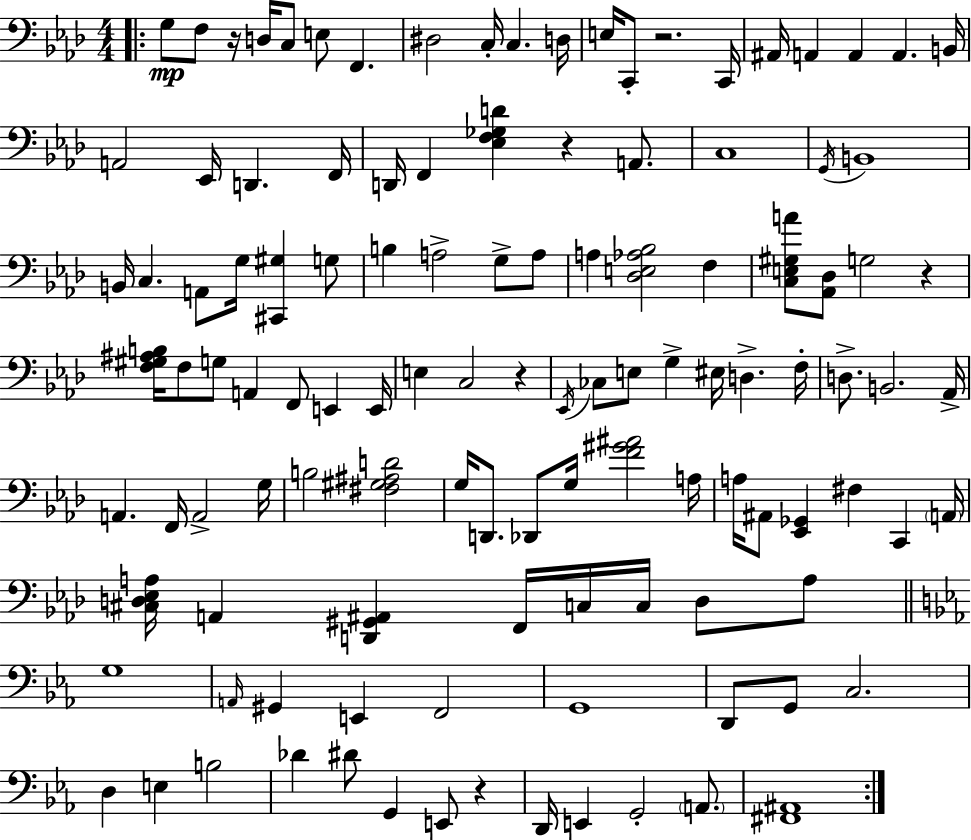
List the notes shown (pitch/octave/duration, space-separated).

G3/e F3/e R/s D3/s C3/e E3/e F2/q. D#3/h C3/s C3/q. D3/s E3/s C2/e R/h. C2/s A#2/s A2/q A2/q A2/q. B2/s A2/h Eb2/s D2/q. F2/s D2/s F2/q [Eb3,F3,Gb3,D4]/q R/q A2/e. C3/w {G2/s} B2/w B2/s C3/q. A2/e G3/s [C#2,G#3]/q G3/e B3/q A3/h G3/e A3/e A3/q [Db3,E3,Ab3,Bb3]/h F3/q [C3,E3,G#3,A4]/e [Ab2,Db3]/e G3/h R/q [F3,G#3,A#3,B3]/s F3/e G3/e A2/q F2/e E2/q E2/s E3/q C3/h R/q {Eb2/s} Cb3/e E3/e G3/q E#3/s D3/q. F3/s D3/e. B2/h. Ab2/s A2/q. F2/s A2/h G3/s B3/h [F#3,G#3,A#3,D4]/h G3/s D2/e. Db2/e G3/s [F4,G#4,A#4]/h A3/s A3/s A#2/e [Eb2,Gb2]/q F#3/q C2/q A2/s [C#3,D3,Eb3,A3]/s A2/q [D2,G#2,A#2]/q F2/s C3/s C3/s D3/e A3/e G3/w {A2/s} G#2/q E2/q F2/h G2/w D2/e G2/e C3/h. D3/q E3/q B3/h Db4/q D#4/e G2/q E2/e R/q D2/s E2/q G2/h A2/e. [F#2,A#2]/w